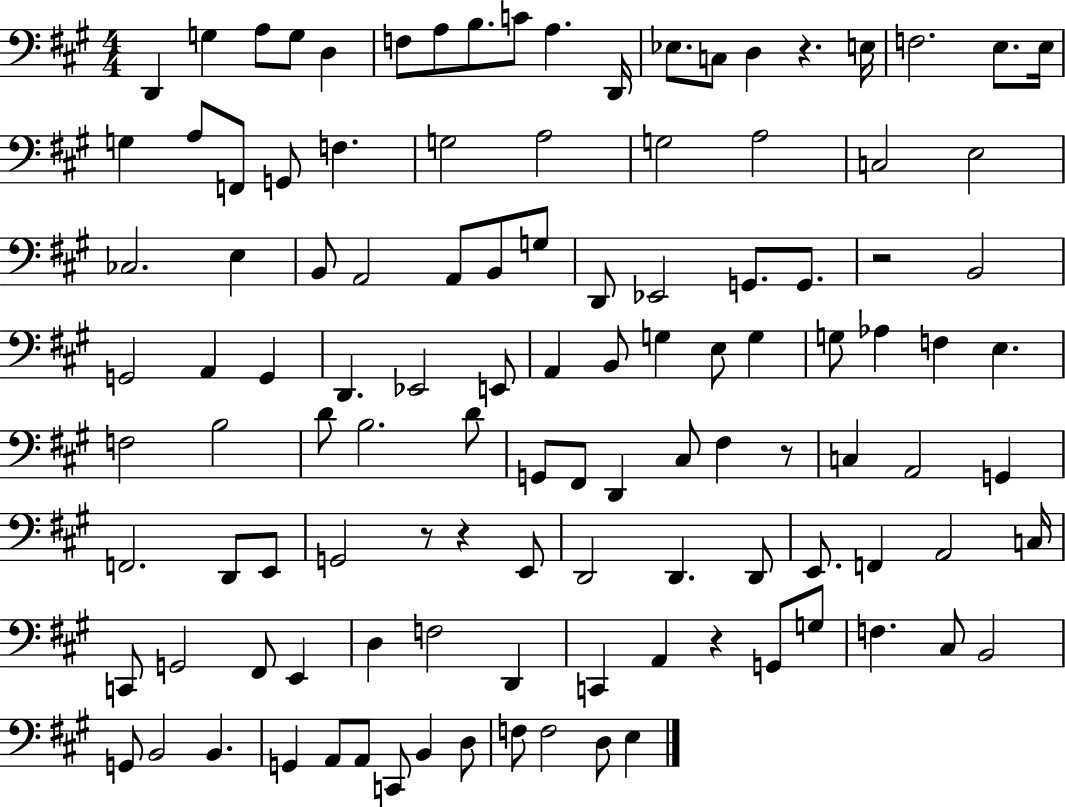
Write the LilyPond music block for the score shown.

{
  \clef bass
  \numericTimeSignature
  \time 4/4
  \key a \major
  d,4 g4 a8 g8 d4 | f8 a8 b8. c'8 a4. d,16 | ees8. c8 d4 r4. e16 | f2. e8. e16 | \break g4 a8 f,8 g,8 f4. | g2 a2 | g2 a2 | c2 e2 | \break ces2. e4 | b,8 a,2 a,8 b,8 g8 | d,8 ees,2 g,8. g,8. | r2 b,2 | \break g,2 a,4 g,4 | d,4. ees,2 e,8 | a,4 b,8 g4 e8 g4 | g8 aes4 f4 e4. | \break f2 b2 | d'8 b2. d'8 | g,8 fis,8 d,4 cis8 fis4 r8 | c4 a,2 g,4 | \break f,2. d,8 e,8 | g,2 r8 r4 e,8 | d,2 d,4. d,8 | e,8. f,4 a,2 c16 | \break c,8 g,2 fis,8 e,4 | d4 f2 d,4 | c,4 a,4 r4 g,8 g8 | f4. cis8 b,2 | \break g,8 b,2 b,4. | g,4 a,8 a,8 c,8 b,4 d8 | f8 f2 d8 e4 | \bar "|."
}